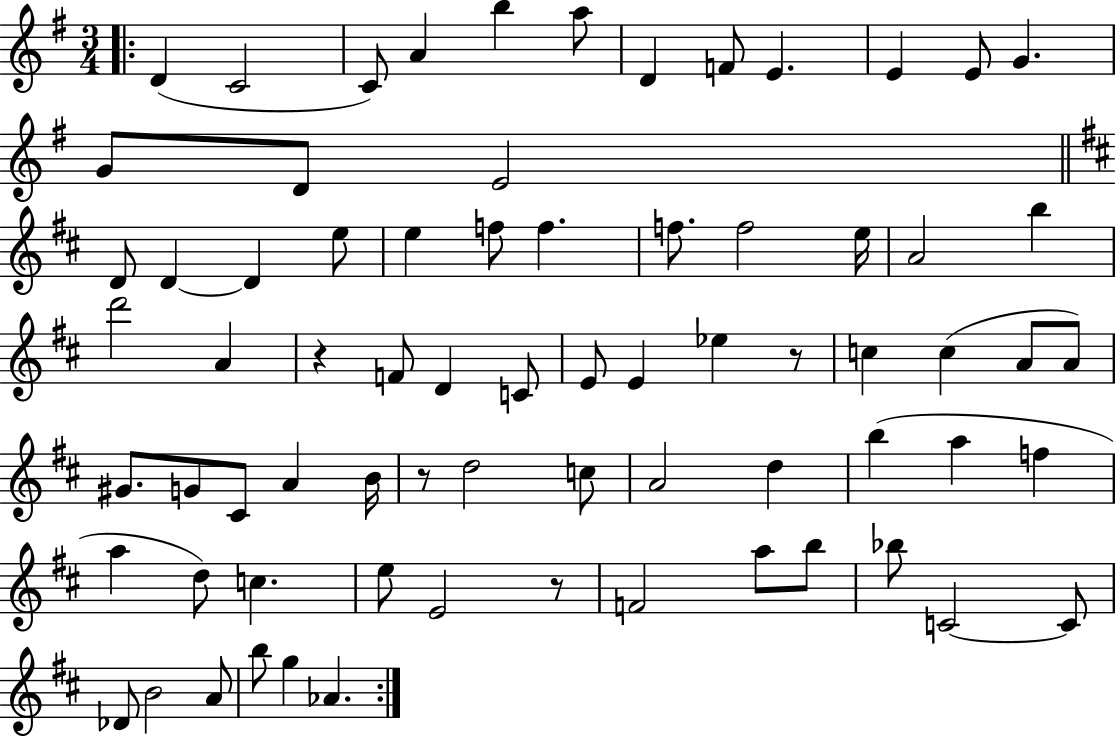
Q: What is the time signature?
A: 3/4